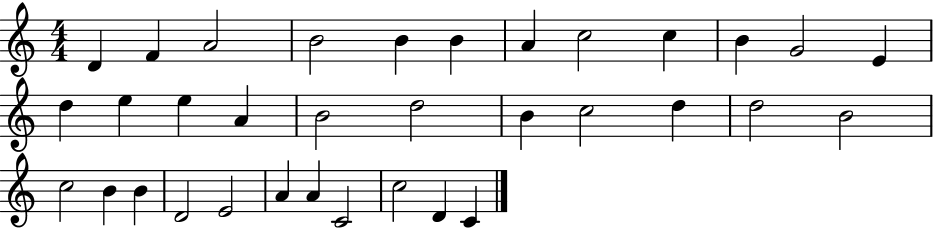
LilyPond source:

{
  \clef treble
  \numericTimeSignature
  \time 4/4
  \key c \major
  d'4 f'4 a'2 | b'2 b'4 b'4 | a'4 c''2 c''4 | b'4 g'2 e'4 | \break d''4 e''4 e''4 a'4 | b'2 d''2 | b'4 c''2 d''4 | d''2 b'2 | \break c''2 b'4 b'4 | d'2 e'2 | a'4 a'4 c'2 | c''2 d'4 c'4 | \break \bar "|."
}